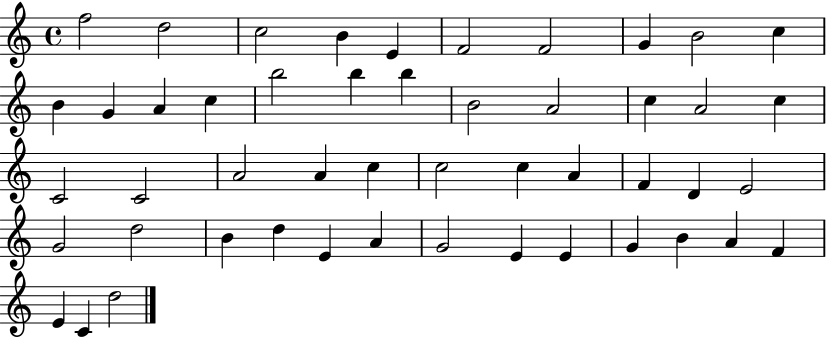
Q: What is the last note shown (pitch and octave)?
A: D5